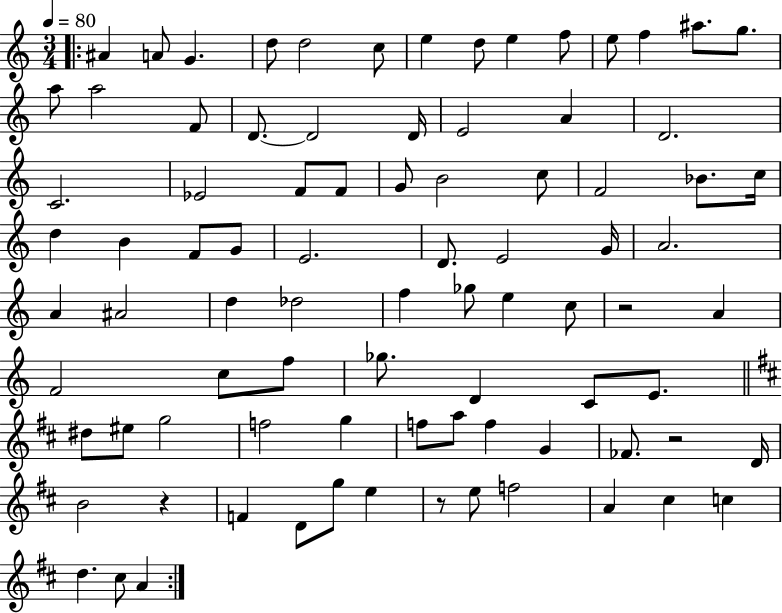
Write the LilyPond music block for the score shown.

{
  \clef treble
  \numericTimeSignature
  \time 3/4
  \key c \major
  \tempo 4 = 80
  \repeat volta 2 { \bar ".|:" ais'4 a'8 g'4. | d''8 d''2 c''8 | e''4 d''8 e''4 f''8 | e''8 f''4 ais''8. g''8. | \break a''8 a''2 f'8 | d'8.~ d'2 d'16 | e'2 a'4 | d'2. | \break c'2. | ees'2 f'8 f'8 | g'8 b'2 c''8 | f'2 bes'8. c''16 | \break d''4 b'4 f'8 g'8 | e'2. | d'8. e'2 g'16 | a'2. | \break a'4 ais'2 | d''4 des''2 | f''4 ges''8 e''4 c''8 | r2 a'4 | \break f'2 c''8 f''8 | ges''8. d'4 c'8 e'8. | \bar "||" \break \key b \minor dis''8 eis''8 g''2 | f''2 g''4 | f''8 a''8 f''4 g'4 | fes'8. r2 d'16 | \break b'2 r4 | f'4 d'8 g''8 e''4 | r8 e''8 f''2 | a'4 cis''4 c''4 | \break d''4. cis''8 a'4 | }
}